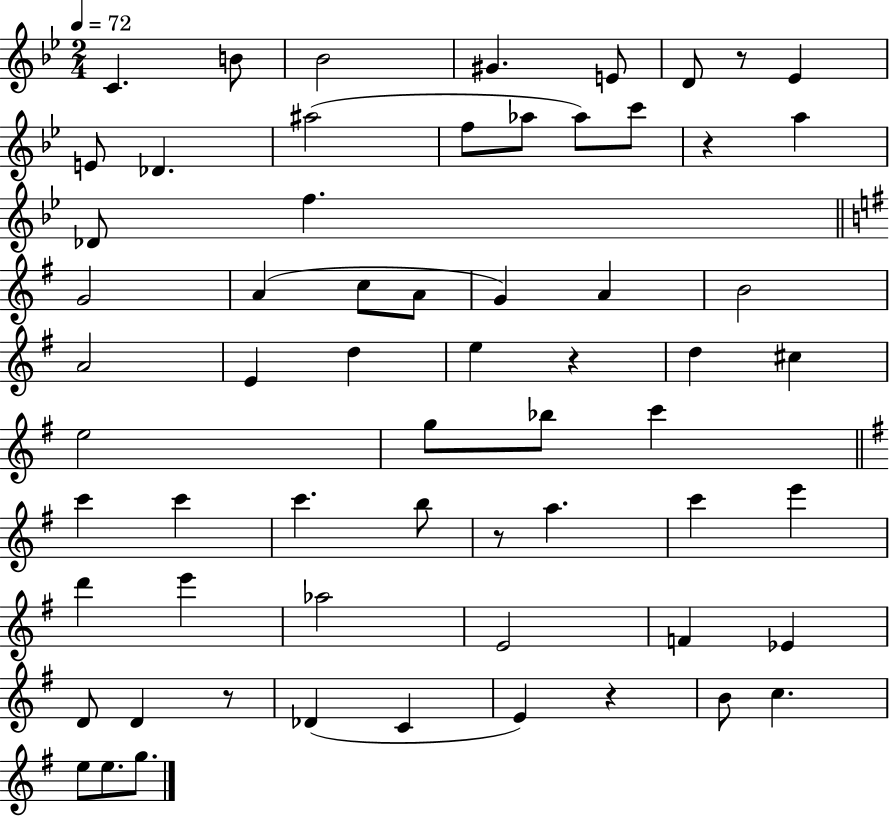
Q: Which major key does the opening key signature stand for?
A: Bb major